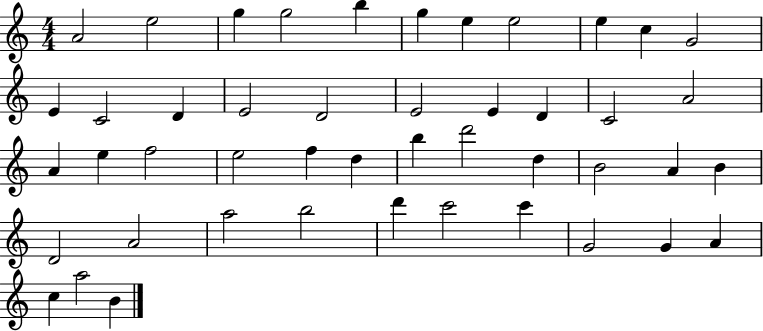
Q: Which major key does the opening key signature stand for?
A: C major